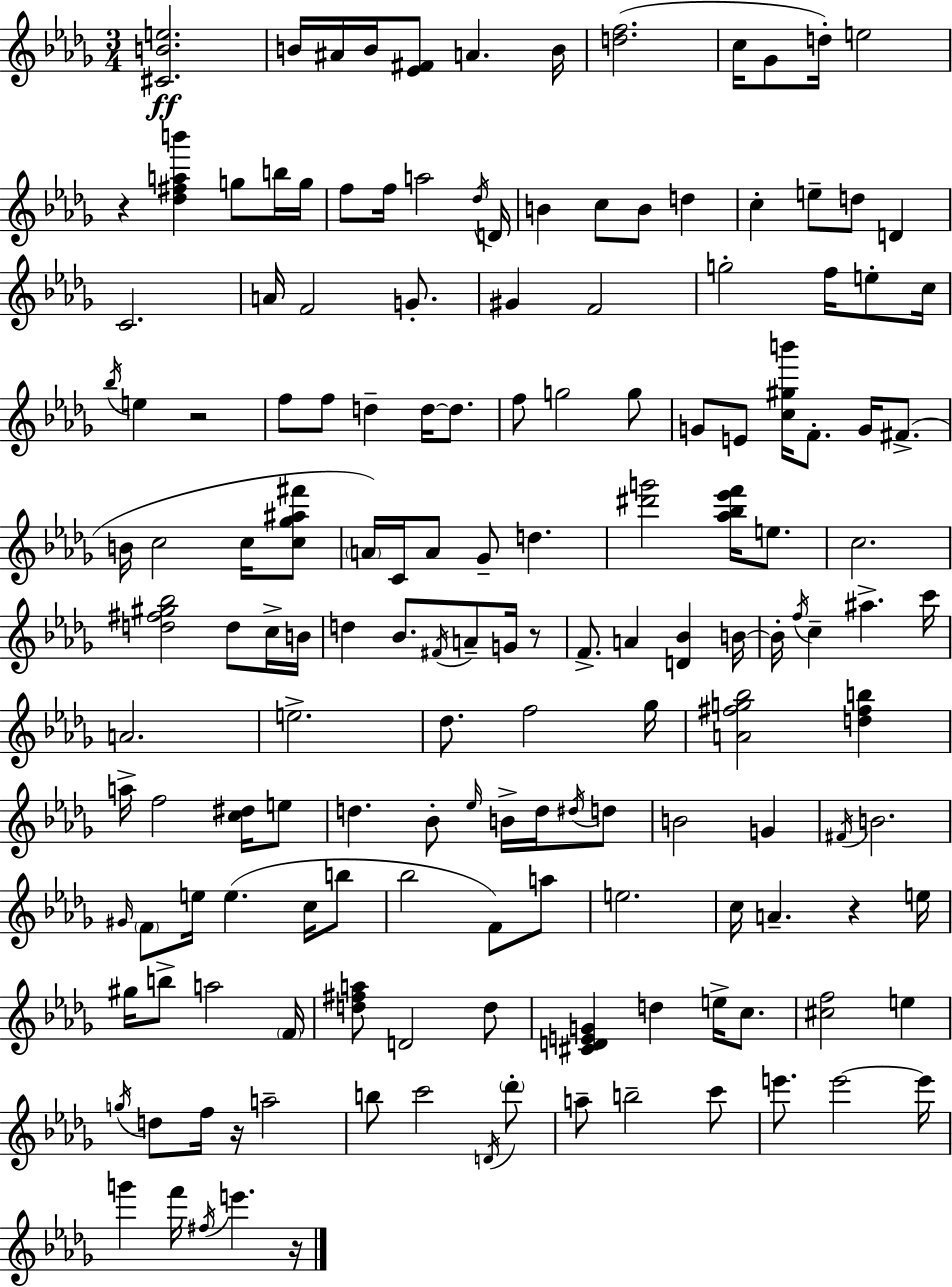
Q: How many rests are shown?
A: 6